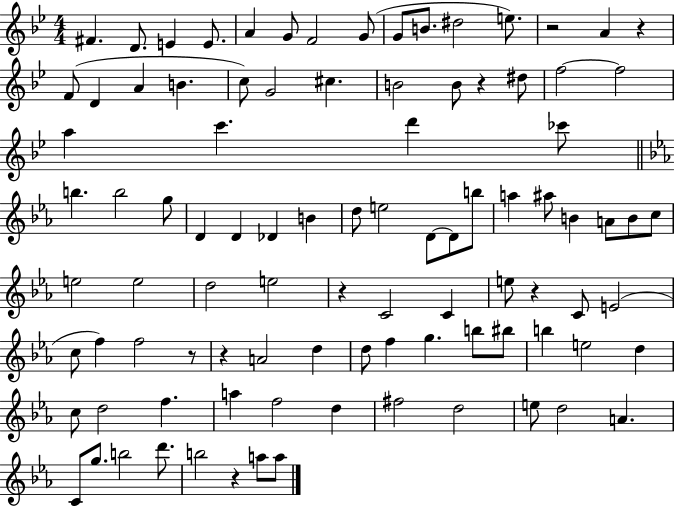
{
  \clef treble
  \numericTimeSignature
  \time 4/4
  \key bes \major
  fis'4. d'8. e'4 e'8. | a'4 g'8 f'2 g'8( | g'8 b'8. dis''2 e''8.) | r2 a'4 r4 | \break f'8( d'4 a'4 b'4. | c''8) g'2 cis''4. | b'2 b'8 r4 dis''8 | f''2~ f''2 | \break a''4 c'''4. d'''4 ces'''8 | \bar "||" \break \key ees \major b''4. b''2 g''8 | d'4 d'4 des'4 b'4 | d''8 e''2 d'8~ d'8 b''8 | a''4 ais''8 b'4 a'8 b'8 c''8 | \break e''2 e''2 | d''2 e''2 | r4 c'2 c'4 | e''8 r4 c'8 e'2( | \break c''8 f''4) f''2 r8 | r4 a'2 d''4 | d''8 f''4 g''4. b''8 bis''8 | b''4 e''2 d''4 | \break c''8 d''2 f''4. | a''4 f''2 d''4 | fis''2 d''2 | e''8 d''2 a'4. | \break c'8 g''8. b''2 d'''8. | b''2 r4 a''8 a''8 | \bar "|."
}